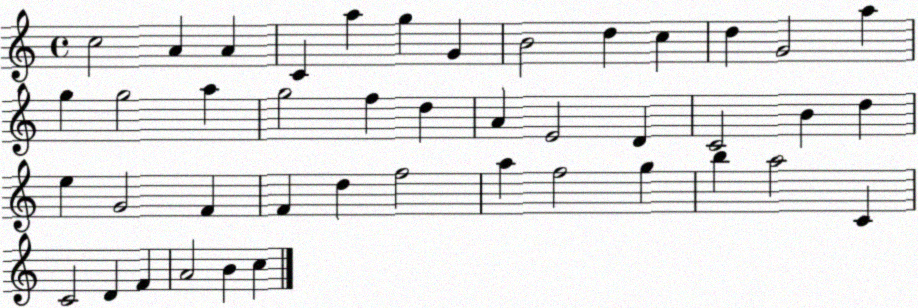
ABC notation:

X:1
T:
M:C
L:1/8
K:C
c4 A2 A2 | C2 a2 g2 G2 | B4 d2 c2 | d2 G4 a2 |
g2 g4 a2 | g4 f2 d2 | A2 E4 D2 | C4 B2 d2 |
e2 G4 F2 | F2 d2 f4 | a2 f4 g2 | b2 a4 C2 |
C4 D2 F2 | A4 B2 c2 |]